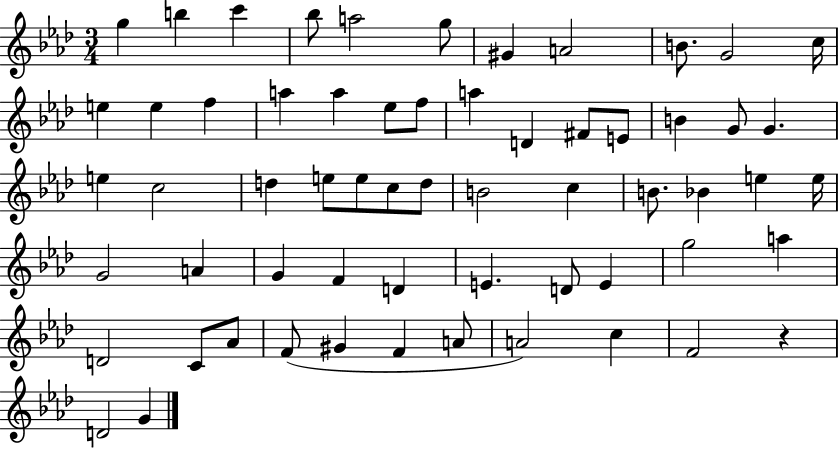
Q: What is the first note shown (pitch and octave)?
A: G5